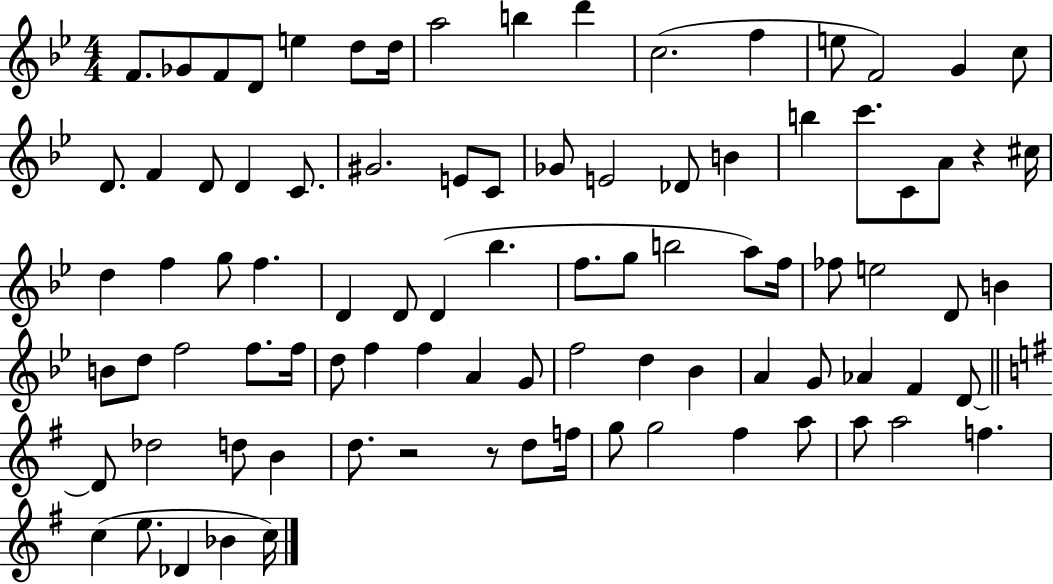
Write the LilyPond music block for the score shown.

{
  \clef treble
  \numericTimeSignature
  \time 4/4
  \key bes \major
  f'8. ges'8 f'8 d'8 e''4 d''8 d''16 | a''2 b''4 d'''4 | c''2.( f''4 | e''8 f'2) g'4 c''8 | \break d'8. f'4 d'8 d'4 c'8. | gis'2. e'8 c'8 | ges'8 e'2 des'8 b'4 | b''4 c'''8. c'8 a'8 r4 cis''16 | \break d''4 f''4 g''8 f''4. | d'4 d'8 d'4( bes''4. | f''8. g''8 b''2 a''8) f''16 | fes''8 e''2 d'8 b'4 | \break b'8 d''8 f''2 f''8. f''16 | d''8 f''4 f''4 a'4 g'8 | f''2 d''4 bes'4 | a'4 g'8 aes'4 f'4 d'8~ | \break \bar "||" \break \key g \major d'8 des''2 d''8 b'4 | d''8. r2 r8 d''8 f''16 | g''8 g''2 fis''4 a''8 | a''8 a''2 f''4. | \break c''4( e''8. des'4 bes'4 c''16) | \bar "|."
}